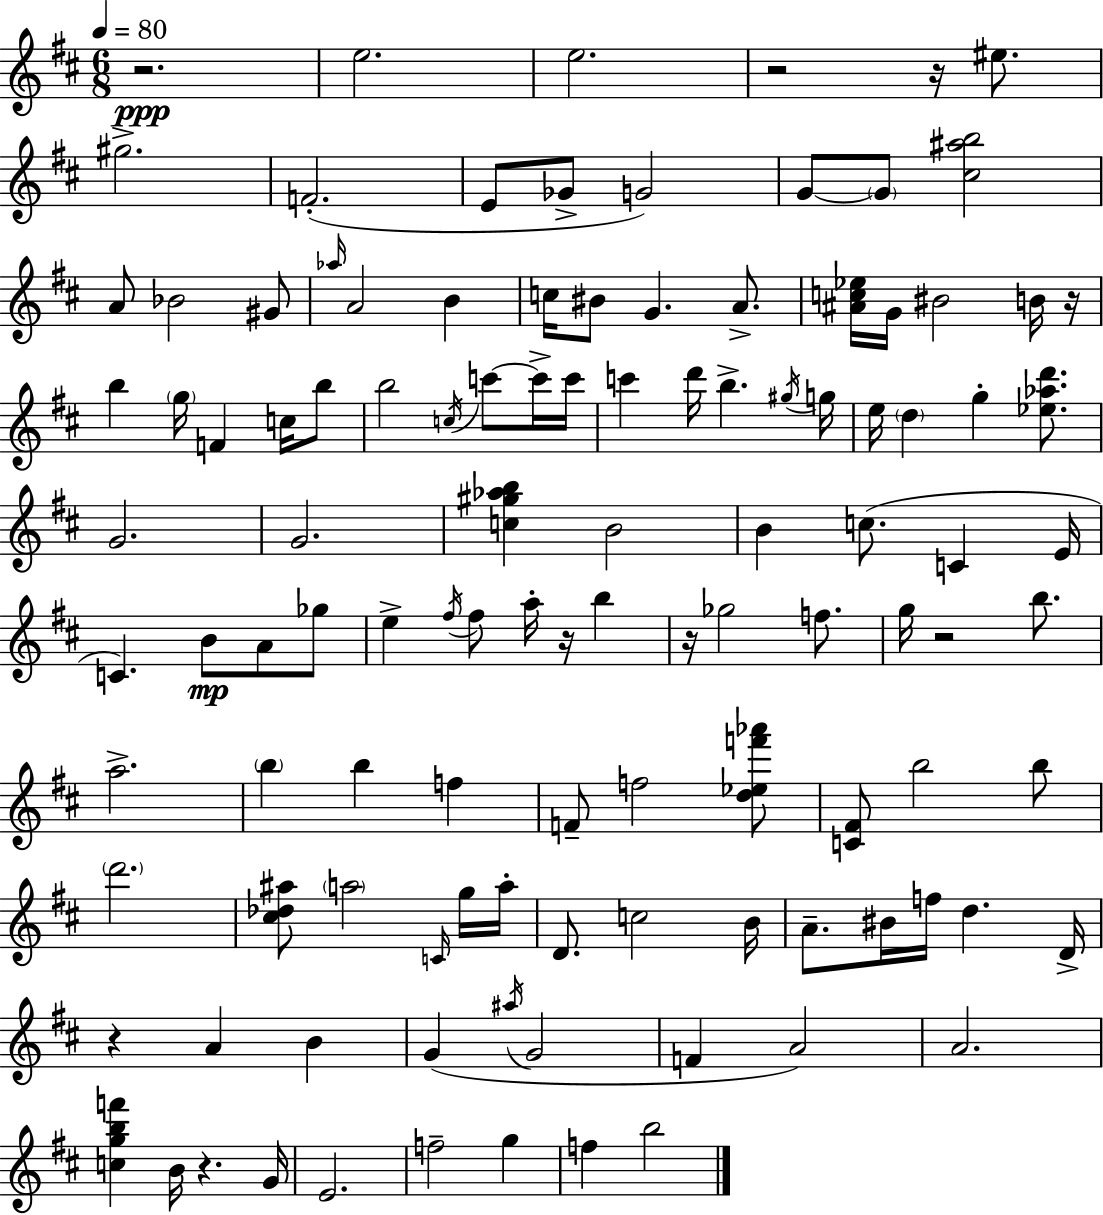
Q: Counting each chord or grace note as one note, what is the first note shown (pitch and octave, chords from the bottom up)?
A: E5